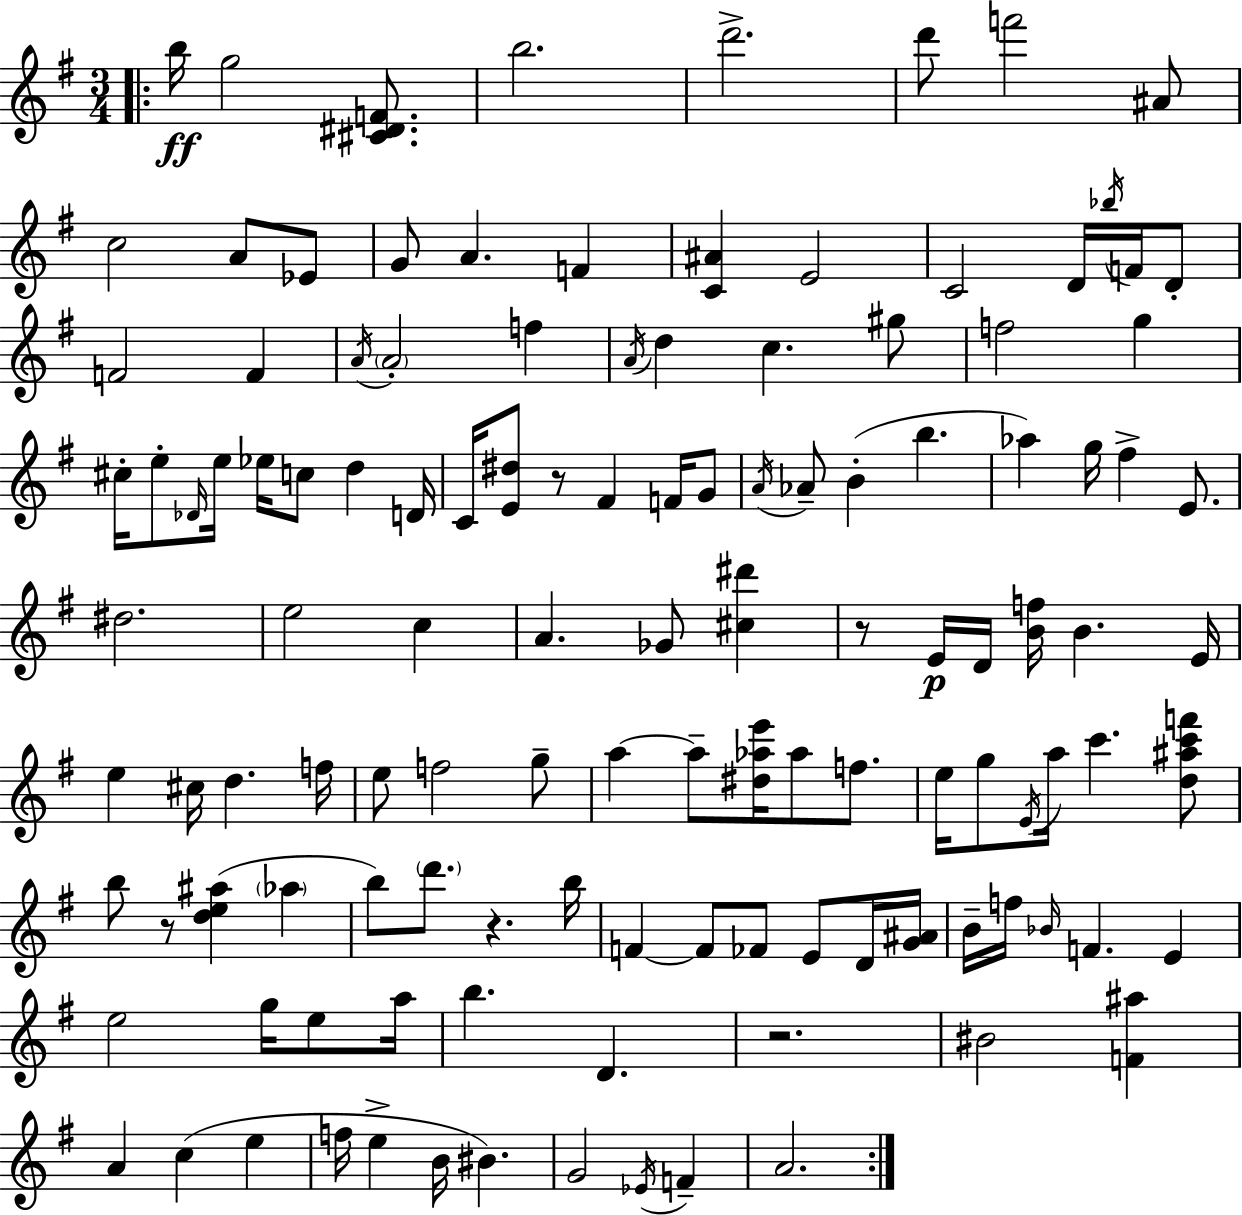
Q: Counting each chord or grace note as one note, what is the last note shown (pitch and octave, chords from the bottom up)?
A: A4